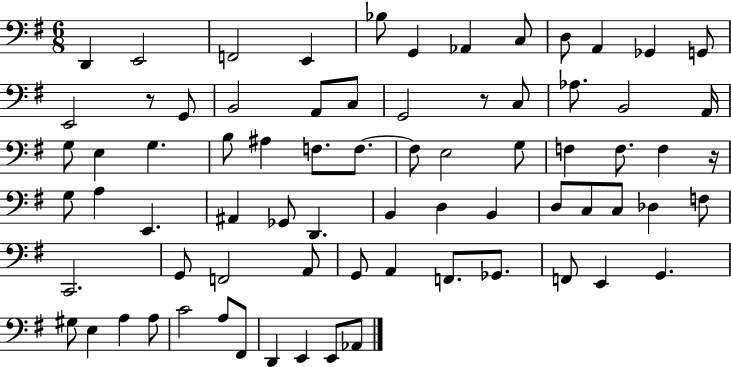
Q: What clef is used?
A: bass